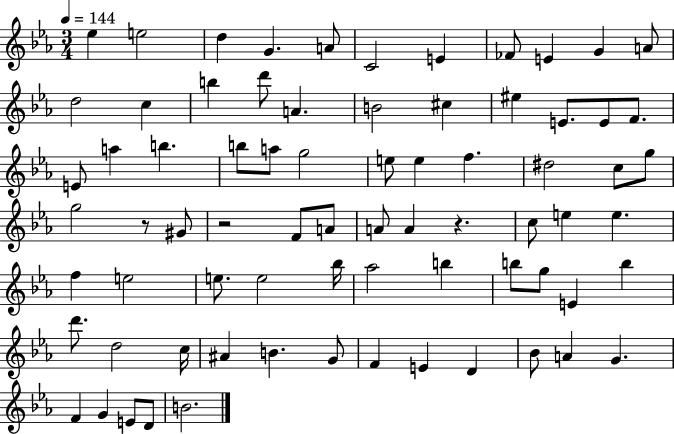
X:1
T:
M:3/4
L:1/8
Q:1/4=144
K:Eb
e2 =e4 | d2 G3 =A | C4 =E2 | _F =E2 G2 =A |
d4 c2 | =b2 d' =A3 | =B4 ^c2 | ^e2 =E3/2 =E F3/2 |
=E =a2 =b3 | =b =a g4 | =e =e2 f3 | ^d4 c g |
g4 z ^G | z4 F =A | =A =A2 z3 | c =e2 =e3 |
f2 =e4 | =e3/2 =e4 b/2 | a4 =b2 | =b g =E2 =b2 |
d'3/2 d4 c/2 | ^A2 =B3 G | F2 =E2 D2 | B =A2 G3 |
F2 G2 =E D | =B6 |]